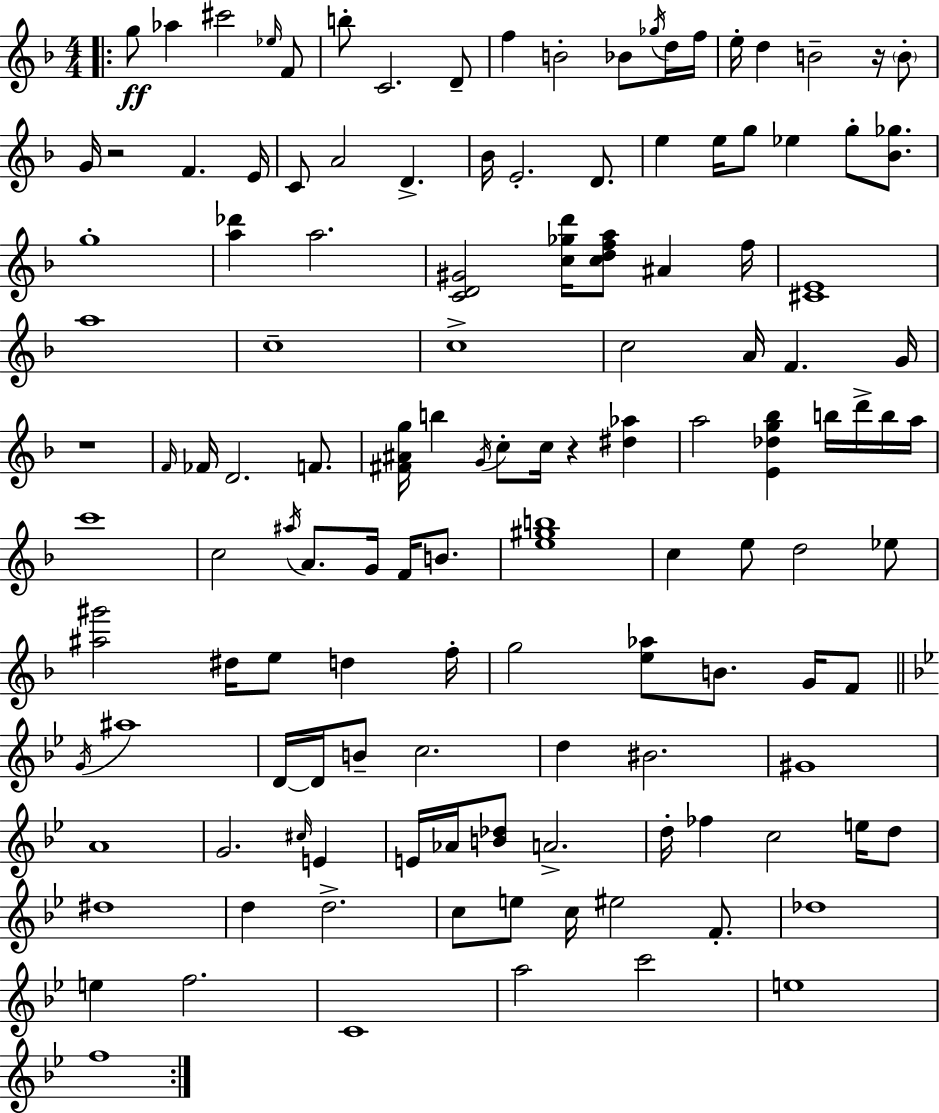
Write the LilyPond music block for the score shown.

{
  \clef treble
  \numericTimeSignature
  \time 4/4
  \key f \major
  \repeat volta 2 { \bar ".|:" g''8\ff aes''4 cis'''2 \grace { ees''16 } f'8 | b''8-. c'2. d'8-- | f''4 b'2-. bes'8 \acciaccatura { ges''16 } d''16 f''16 | e''16-. d''4 b'2-- r16 \parenthesize b'8-. | \break g'16 r2 f'4. e'16 | c'8 a'2 d'4.-> | bes'16 e'2.-. d'8. | e''4 e''16 g''8 ees''4 g''8-. <bes' ges''>8. | \break g''1-. | <a'' des'''>4 a''2. | <c' d' gis'>2 <c'' ges'' d'''>16 <c'' d'' f'' a''>8 ais'4 f''16 | <cis' e'>1 | \break a''1 | c''1-- | c''1-> | c''2 a'16 f'4. g'16 | \break r1 | \grace { f'16 } fes'16 d'2. f'8. | <fis' ais' g''>16 b''4 \acciaccatura { g'16 } c''8-. c''16 r4 <dis'' aes''>4 | a''2 <e' des'' g'' bes''>4 b''16 d'''16-> b''16 a''16 | \break c'''1 | c''2 \acciaccatura { ais''16 } a'8. g'16 f'16 b'8. | <e'' gis'' b''>1 | c''4 e''8 d''2 ees''8 | \break <ais'' gis'''>2 dis''16 e''8 d''4 f''16-. | g''2 <e'' aes''>8 b'8. g'16 f'8 | \bar "||" \break \key bes \major \acciaccatura { g'16 } ais''1 | d'16~ d'16 b'8-- c''2. | d''4 bis'2. | gis'1 | \break a'1 | g'2. \grace { cis''16 } e'4 | e'16 aes'16 <b' des''>8 a'2.-> | d''16-. fes''4 c''2 e''16 d''8 | \break dis''1 | d''4 d''2.-> | c''8 e''8 c''16 eis''2 f'8.-. | des''1 | \break e''4 f''2. | c'1 | a''2 c'''2 | e''1 | \break f''1 | }
}